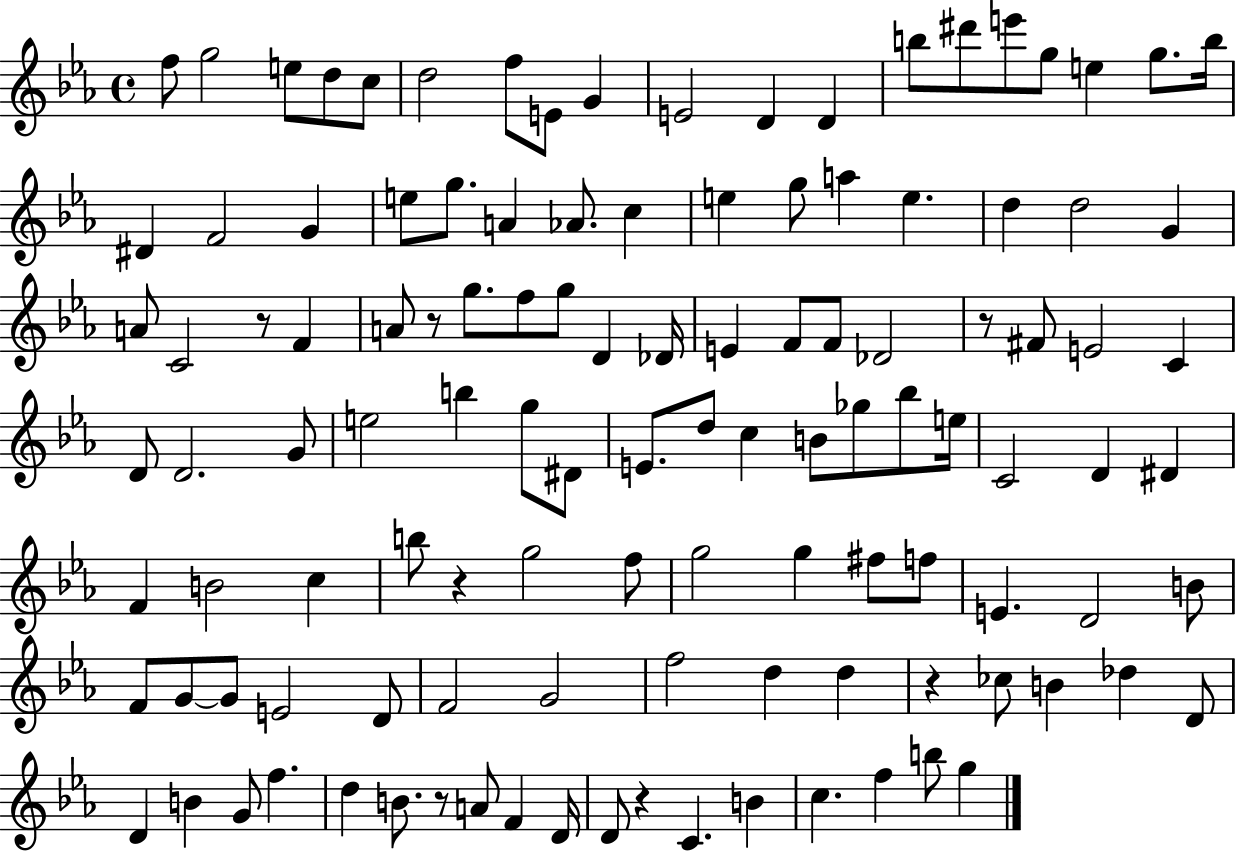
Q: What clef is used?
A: treble